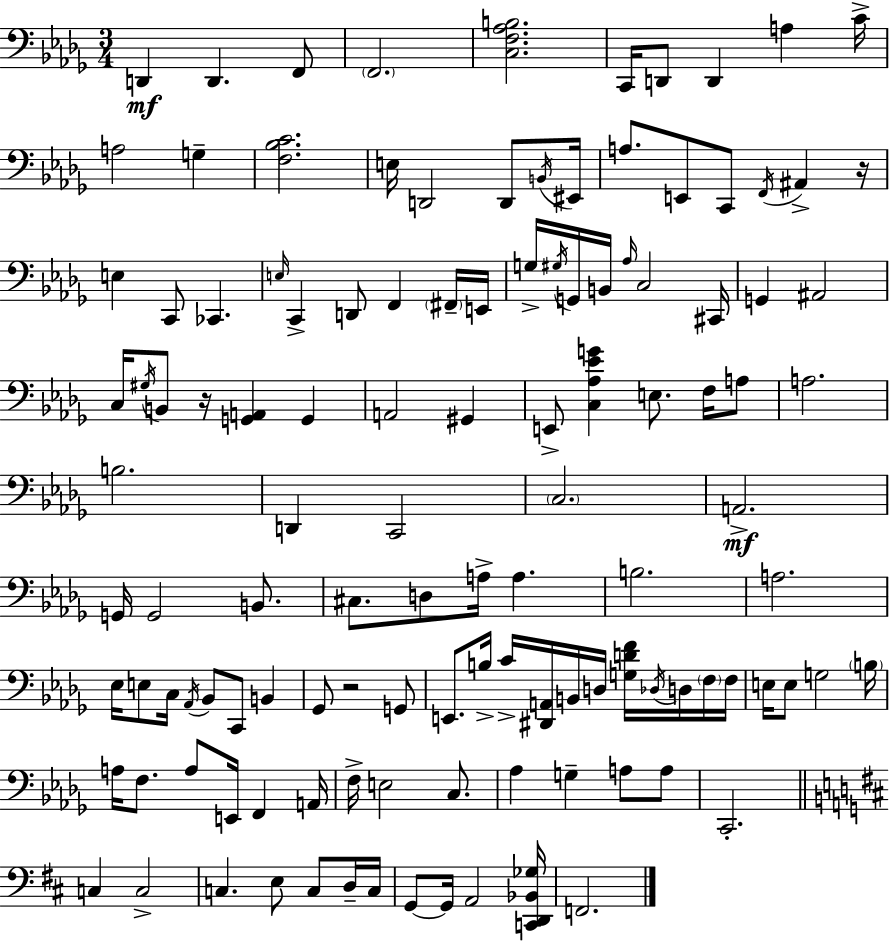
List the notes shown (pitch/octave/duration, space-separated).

D2/q D2/q. F2/e F2/h. [C3,F3,Ab3,B3]/h. C2/s D2/e D2/q A3/q C4/s A3/h G3/q [F3,Bb3,C4]/h. E3/s D2/h D2/e {B2/s} E#2/s A3/e. E2/e C2/e {F2/s} A#2/q R/s E3/q C2/e Cb2/q. {E3/s} C2/q D2/e F2/q F#2/s E2/s G3/s {G#3/s} G2/s B2/s {Ab3/s} C3/h C#2/s G2/q A#2/h C3/s {G#3/s} B2/e R/s [G2,A2]/q G2/q A2/h G#2/q E2/e [C3,Ab3,Eb4,G4]/q E3/e. F3/s A3/e A3/h. B3/h. D2/q C2/h C3/h. A2/h. G2/s G2/h B2/e. C#3/e. D3/e A3/s A3/q. B3/h. A3/h. Eb3/s E3/e C3/s {Ab2/s} Bb2/e C2/e B2/q Gb2/e R/h G2/e E2/e. B3/s C4/s [D#2,A2]/s B2/s D3/s [G3,D4,F4]/s {Db3/s} D3/s F3/s F3/s E3/s E3/e G3/h B3/s A3/s F3/e. A3/e E2/s F2/q A2/s F3/s E3/h C3/e. Ab3/q G3/q A3/e A3/e C2/h. C3/q C3/h C3/q. E3/e C3/e D3/s C3/s G2/e G2/s A2/h [C2,D2,Bb2,Gb3]/s F2/h.